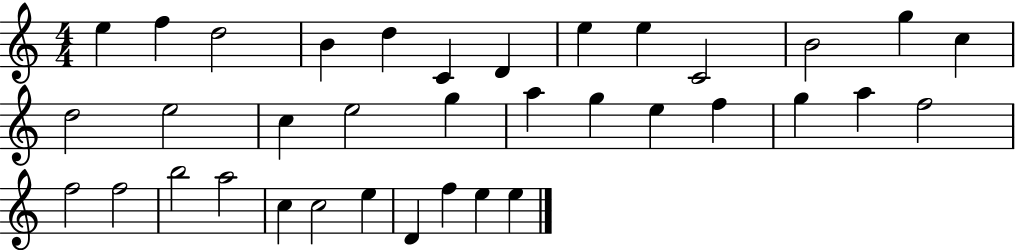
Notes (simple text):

E5/q F5/q D5/h B4/q D5/q C4/q D4/q E5/q E5/q C4/h B4/h G5/q C5/q D5/h E5/h C5/q E5/h G5/q A5/q G5/q E5/q F5/q G5/q A5/q F5/h F5/h F5/h B5/h A5/h C5/q C5/h E5/q D4/q F5/q E5/q E5/q